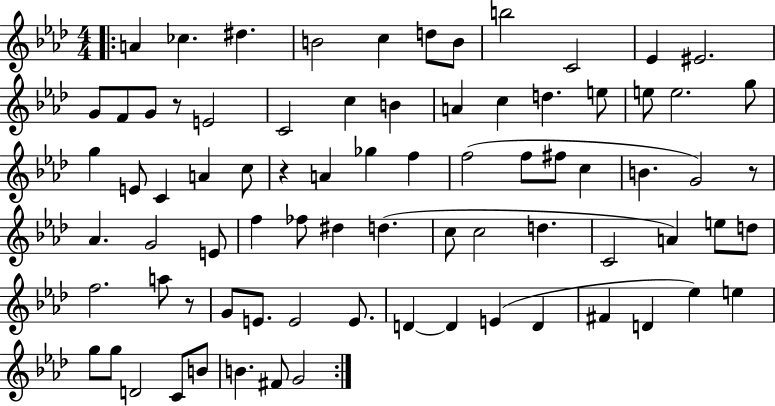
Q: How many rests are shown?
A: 4